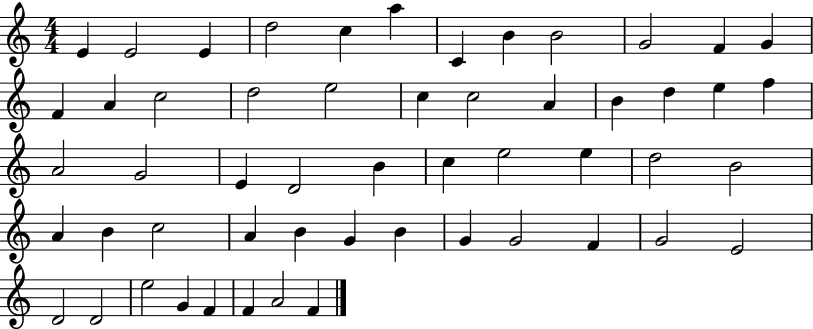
X:1
T:
M:4/4
L:1/8
K:C
E2 E4 E2 | d4 c2 a2 | C2 B2 B4 | G4 F2 G2 |
F2 A2 c4 | d4 e4 | c2 c4 A2 | B2 d2 e2 f2 |
A4 G4 | E2 D4 B2 | c2 e4 e2 | d4 B4 |
A2 B2 c4 | A2 B2 G2 B2 | G2 G4 F2 | G4 E4 |
D4 D4 | e4 G2 F2 | F2 A4 F2 |]